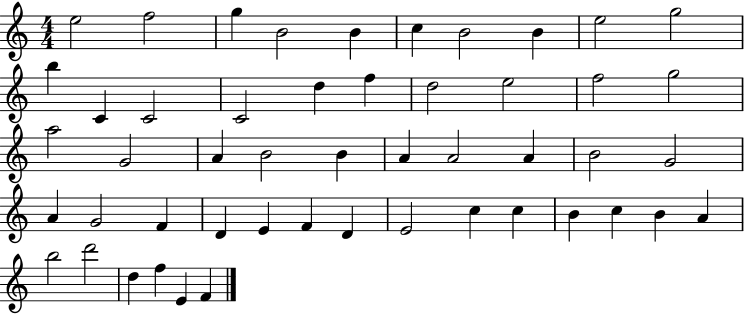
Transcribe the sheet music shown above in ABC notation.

X:1
T:
M:4/4
L:1/8
K:C
e4 f4 | g2 B4 B2 | c2 B4 B2 | e4 g4 |
b2 C2 C4 | C4 d2 f2 | d4 e4 | f4 g4 |
a4 G4 | A2 B4 B2 | A2 A4 A2 | B4 G4 |
A2 G4 F2 | D2 E2 F2 D2 | E4 c2 c2 | B2 c2 B2 A2 |
b4 d'4 | d2 f2 E2 F2 |]